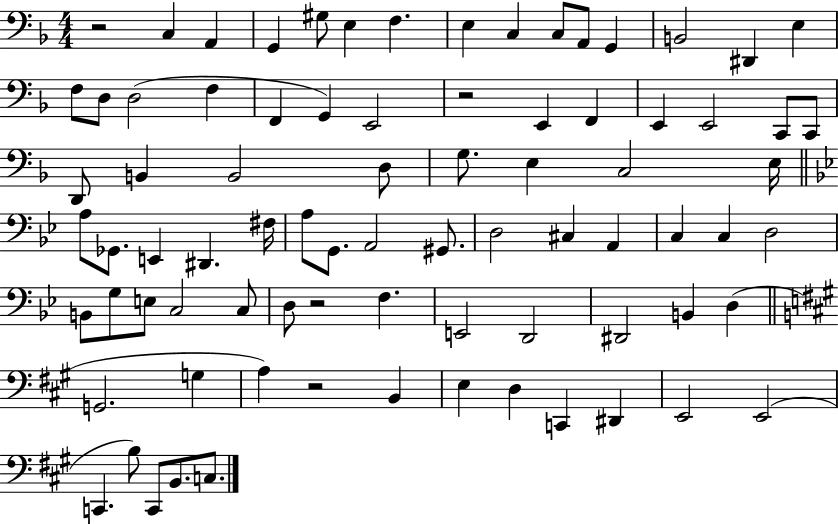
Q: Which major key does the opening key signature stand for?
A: F major